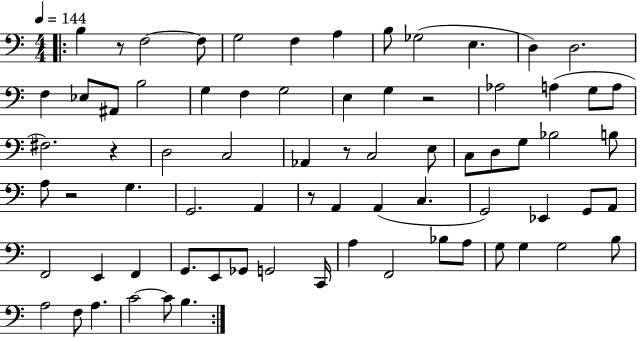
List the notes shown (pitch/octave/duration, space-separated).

B3/q R/e F3/h F3/e G3/h F3/q A3/q B3/e Gb3/h E3/q. D3/q D3/h. F3/q Eb3/e A#2/e B3/h G3/q F3/q G3/h E3/q G3/q R/h Ab3/h A3/q G3/e A3/e F#3/h. R/q D3/h C3/h Ab2/q R/e C3/h E3/e C3/e D3/e G3/e Bb3/h B3/e A3/e R/h G3/q. G2/h. A2/q R/e A2/q A2/q C3/q. G2/h Eb2/q G2/e A2/e F2/h E2/q F2/q G2/e. E2/e Gb2/e G2/h C2/s A3/q F2/h Bb3/e A3/e G3/e G3/q G3/h B3/e A3/h F3/e A3/q. C4/h C4/e B3/q.